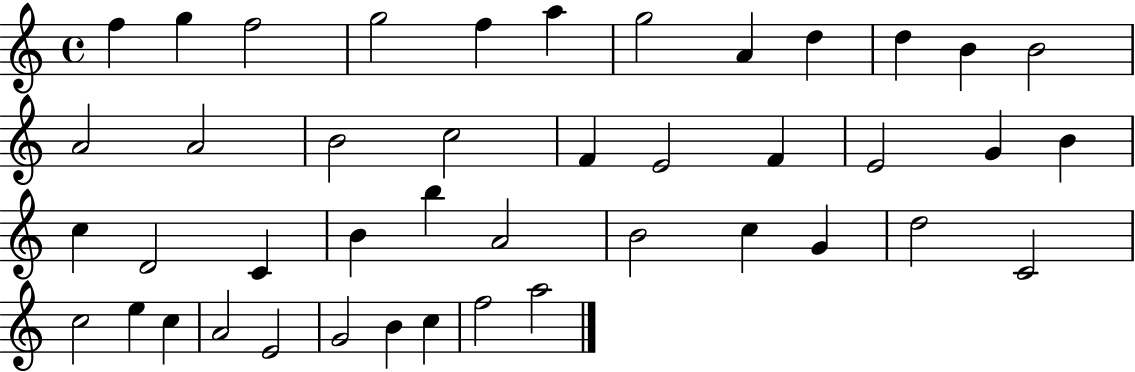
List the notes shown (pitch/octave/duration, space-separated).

F5/q G5/q F5/h G5/h F5/q A5/q G5/h A4/q D5/q D5/q B4/q B4/h A4/h A4/h B4/h C5/h F4/q E4/h F4/q E4/h G4/q B4/q C5/q D4/h C4/q B4/q B5/q A4/h B4/h C5/q G4/q D5/h C4/h C5/h E5/q C5/q A4/h E4/h G4/h B4/q C5/q F5/h A5/h